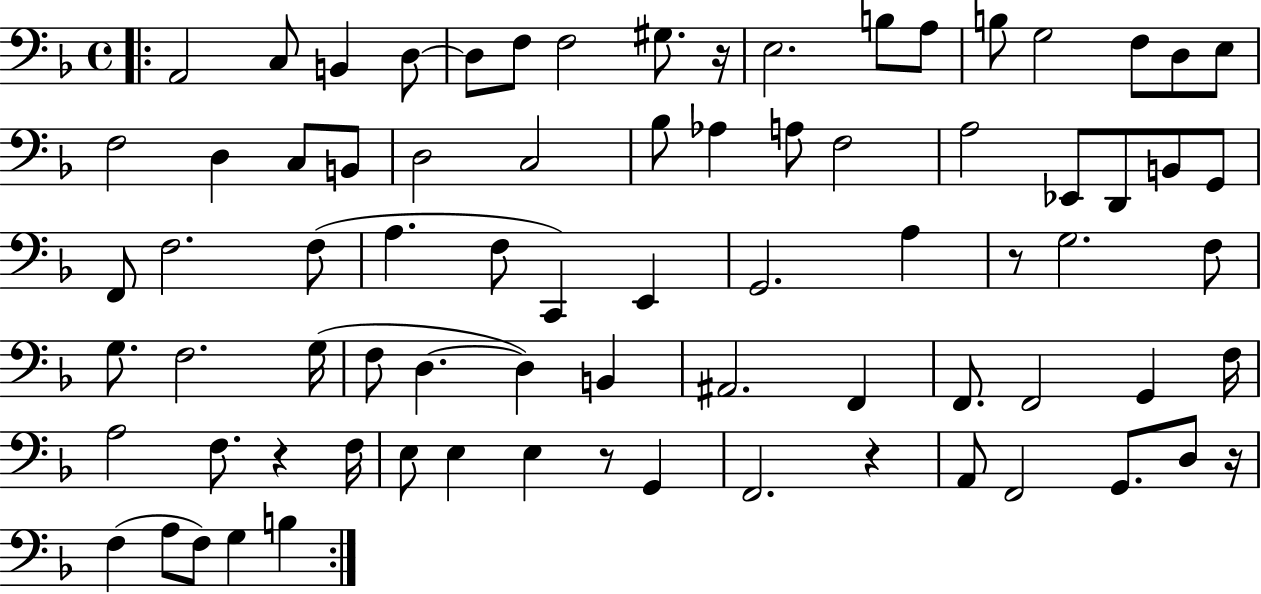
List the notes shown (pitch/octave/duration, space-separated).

A2/h C3/e B2/q D3/e D3/e F3/e F3/h G#3/e. R/s E3/h. B3/e A3/e B3/e G3/h F3/e D3/e E3/e F3/h D3/q C3/e B2/e D3/h C3/h Bb3/e Ab3/q A3/e F3/h A3/h Eb2/e D2/e B2/e G2/e F2/e F3/h. F3/e A3/q. F3/e C2/q E2/q G2/h. A3/q R/e G3/h. F3/e G3/e. F3/h. G3/s F3/e D3/q. D3/q B2/q A#2/h. F2/q F2/e. F2/h G2/q F3/s A3/h F3/e. R/q F3/s E3/e E3/q E3/q R/e G2/q F2/h. R/q A2/e F2/h G2/e. D3/e R/s F3/q A3/e F3/e G3/q B3/q